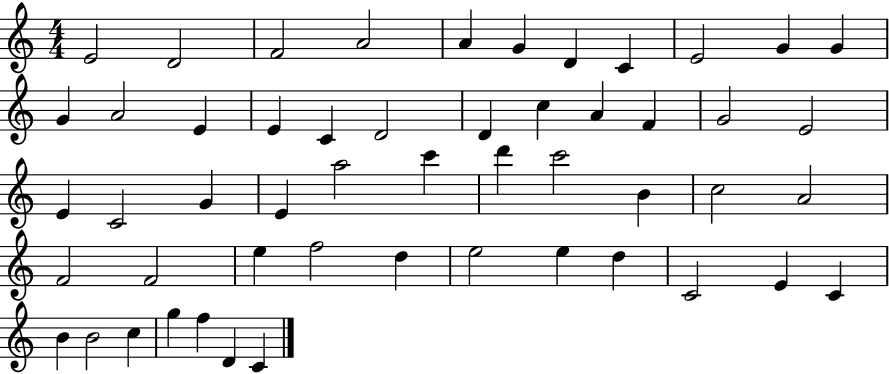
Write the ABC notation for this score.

X:1
T:
M:4/4
L:1/8
K:C
E4 D4 | F4 A4 | A2 G2 D2 C2 | E4 G2 G2 |
G2 A4 E2 | E2 C2 D4 | D2 c2 A2 F2 | G4 E4 |
E2 C4 G2 | E2 a4 c'2 | d'2 c'4 B2 | c4 A4 |
F4 F4 | e2 f4 d2 | e4 e2 d2 | C4 E2 C2 |
B2 B4 c2 | g2 f2 D2 C2 |]